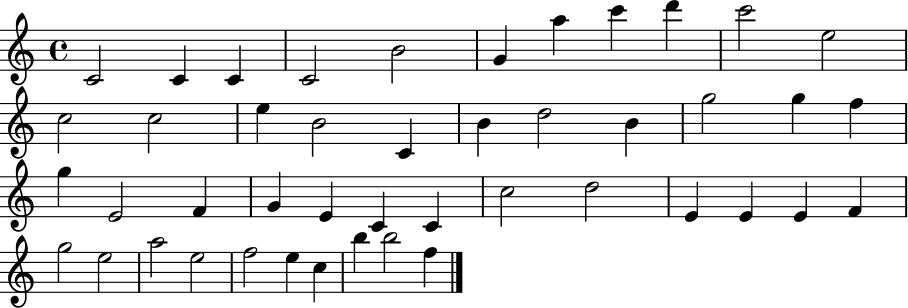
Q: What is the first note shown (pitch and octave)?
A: C4